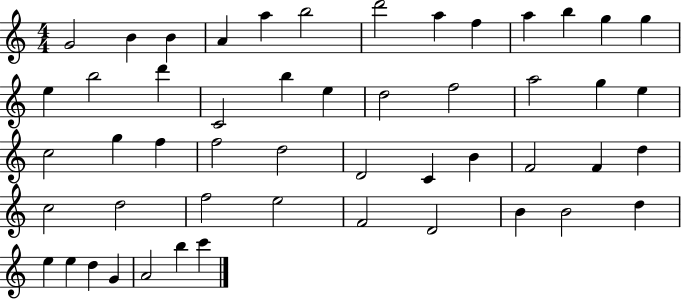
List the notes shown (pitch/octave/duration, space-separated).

G4/h B4/q B4/q A4/q A5/q B5/h D6/h A5/q F5/q A5/q B5/q G5/q G5/q E5/q B5/h D6/q C4/h B5/q E5/q D5/h F5/h A5/h G5/q E5/q C5/h G5/q F5/q F5/h D5/h D4/h C4/q B4/q F4/h F4/q D5/q C5/h D5/h F5/h E5/h F4/h D4/h B4/q B4/h D5/q E5/q E5/q D5/q G4/q A4/h B5/q C6/q